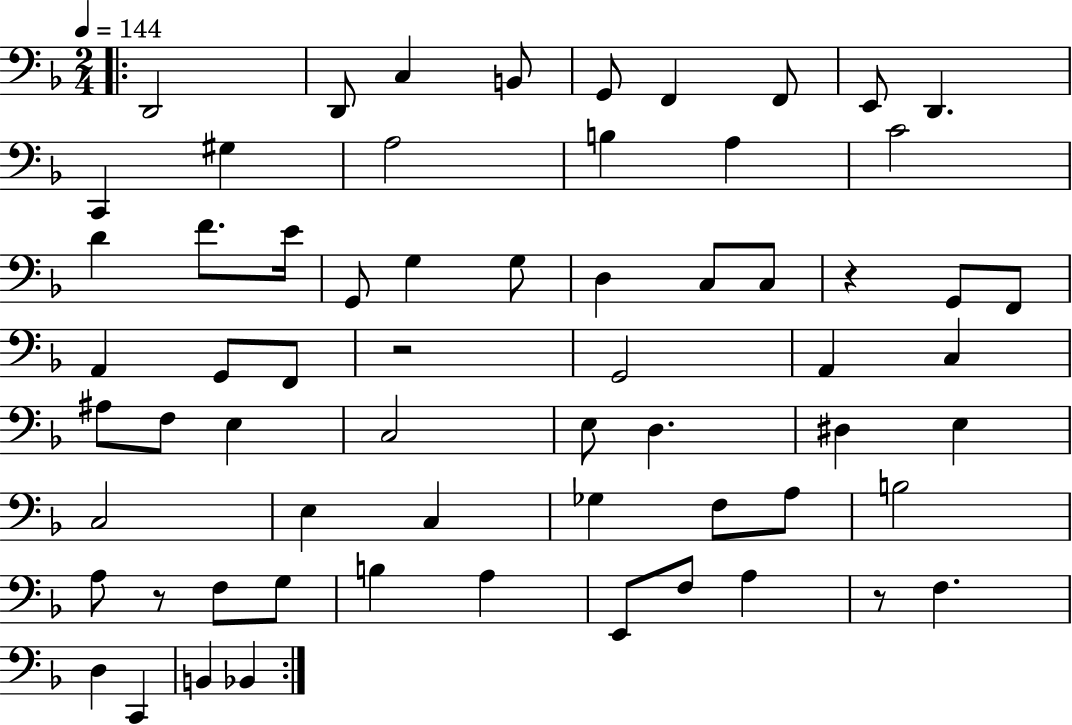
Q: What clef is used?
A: bass